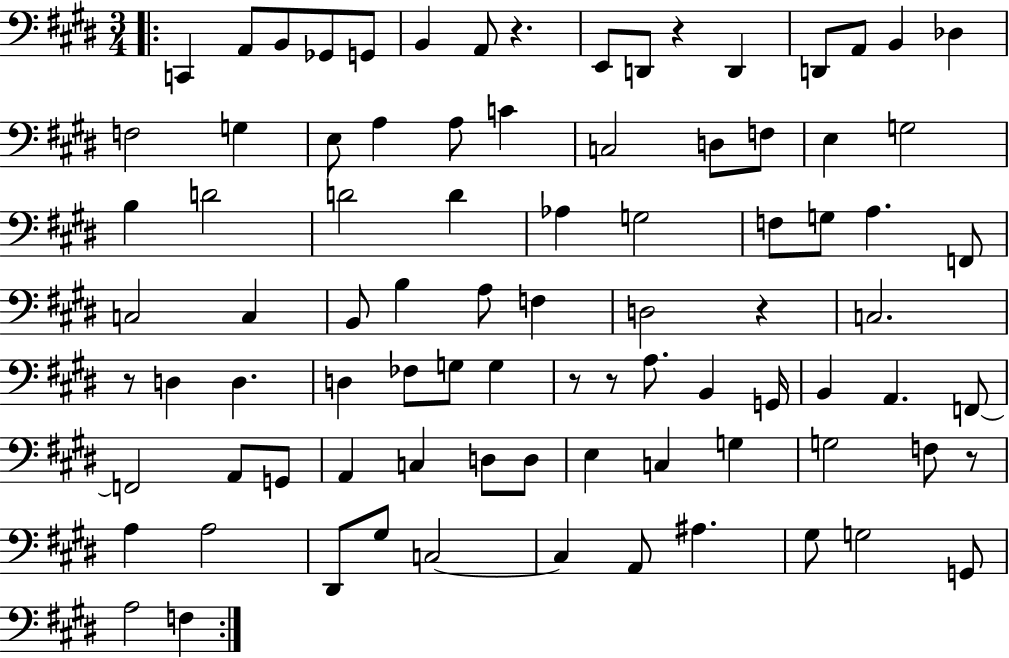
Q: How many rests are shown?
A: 7